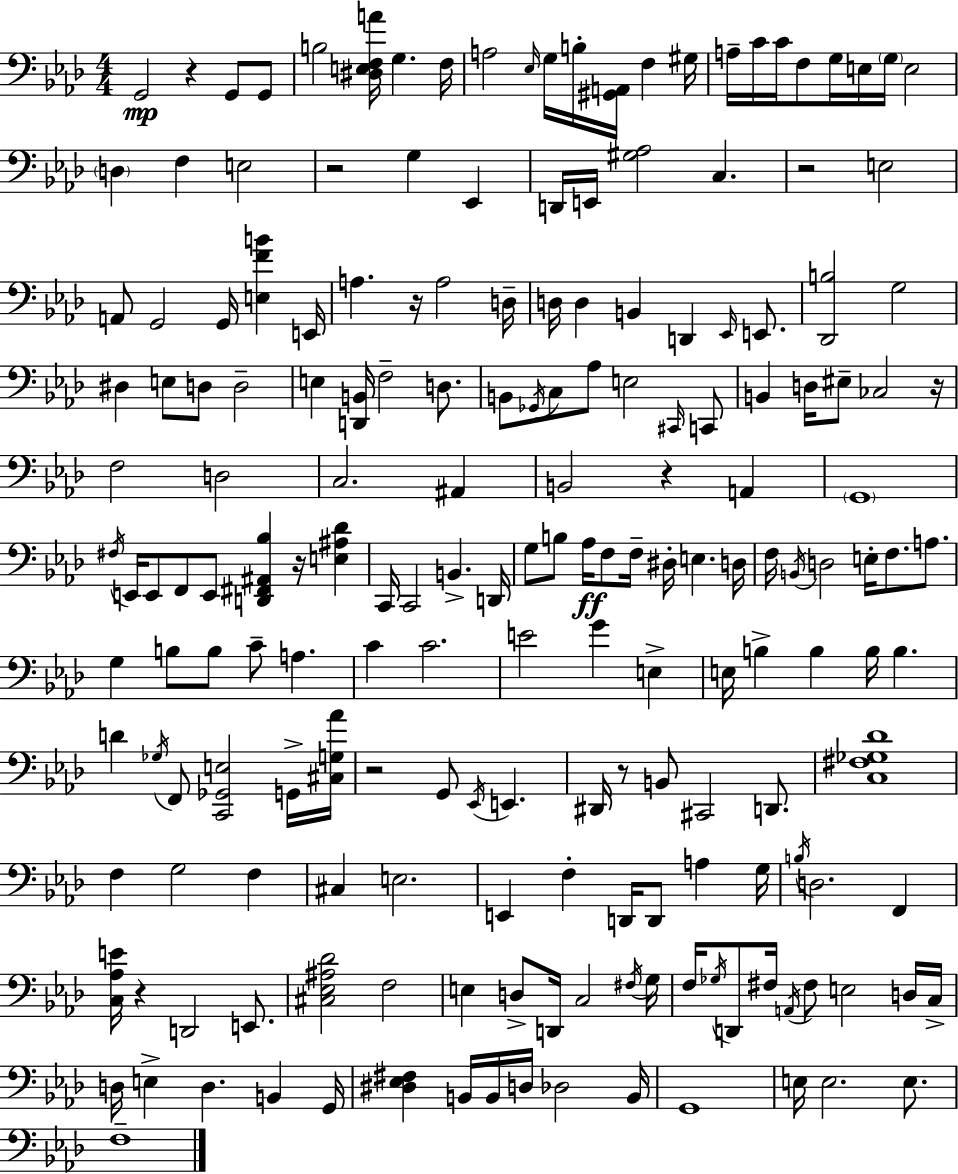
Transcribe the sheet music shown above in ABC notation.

X:1
T:
M:4/4
L:1/8
K:Ab clef=bass
!mp!G,,4 z2 G,, G,, | =B,4 [^D,=E,F,=A]/2 G,3 F,/2 | =A,4 {E,/2} G,/2 .=B,/2 [^G,,=A,,]/2 F,2 ^G,/2 | !tenuto!=A,/2 C/2 C/2 F, G,/2 =E,/2 G,/2 =E,4 |
=D,2 F,2 =E,4 | z4 G,2 E,,2 | =D,,/2 =E,,/2 [^G,A,]4 C,3 | z4 =E,4 |
=A,, G,,4 G,,/2 [=E,F=B]2 =E,,/2 | =A,3 z/2 =A,4 !tenuto!=D,/2 | =D,/2 =D,2 =B,,2 =D,,2 {E,,/2} =E,,3/2 | [D,,=B,]4 G,4 |
^D,2 =E, =D, !tenuto!=D,4 | =E,2 [=D,,=B,,]/2 !tenuto!F,4 =D,3/2 | =B,, {/_G,,/2} C, A, =E,4 {^C,,/2} =C,, | =B,,2 =D,/2 !tenuto!^E, _C,4 z/2 |
F,4 =D,4 | C,6 ^A,,2 | =B,,4 z2 =A,,2 | G,,8 |
{/^F,/2} =E,,/2 =E,, =F,, =E,, [=D,,^F,,^A,,B,]2 z/2 [=E,^A,_D]2 | C,,/2 C,,4 !accent!=B,,3 =D,,/2 | G, =B, !ff!A,/2 F, !tenuto!F,/2 .^D,/2 =E,3 =D,/2 | F,/2 {/=B,,/2} =D,4 .=E,/2 F,3/2 =A,3/2 |
G,2 =B, =B, !tenuto!C =A,3 | C2 C6 | =E4 G2 !accent!=E,2 | =E,/2 !accent!=B,2 =B,2 =B,/2 =B,3 |
=D2 {/_G,/2} F,, [C,,_G,,=E,]4 !accent!=G,,/2 [^C,=G,A]/2 | z4 G,, {/E,,/2} =E,,3 | ^D,,/2 z =B,, ^C,,4 =D,,3/2 | [C,^F,_G,D]8 |
F,2 G,4 F,2 | ^C,2 =E,6 | =E,,2 .F,2 =D,,/2 =D,, =A,2 G,/2 | {/=B,/2} =D,6 F,,2 |
[C,A,=E]/2 z2 =D,,4 =E,,3/2 | [^C,E,^A,D]4 F,4 | =E,2 !accent!=D, =D,,/2 C,4 {/^F,/2} G,/2 | F,/2 {/_G,/2} =D,, ^F,/2 {/=A,,/2} ^F, =E,4 =D,/2 !accent!C,/2 |
=D,/2 !accent!=E,2 =D,3 =B,,2 G,,/2 | [^D,E,^F,]2 =B,,/2 =B,,/2 =D,/2 _D,4 =B,,/2 | G,,8 | =E,/2 =E,6 =E,3/2 |
!tenuto!F,8 |]